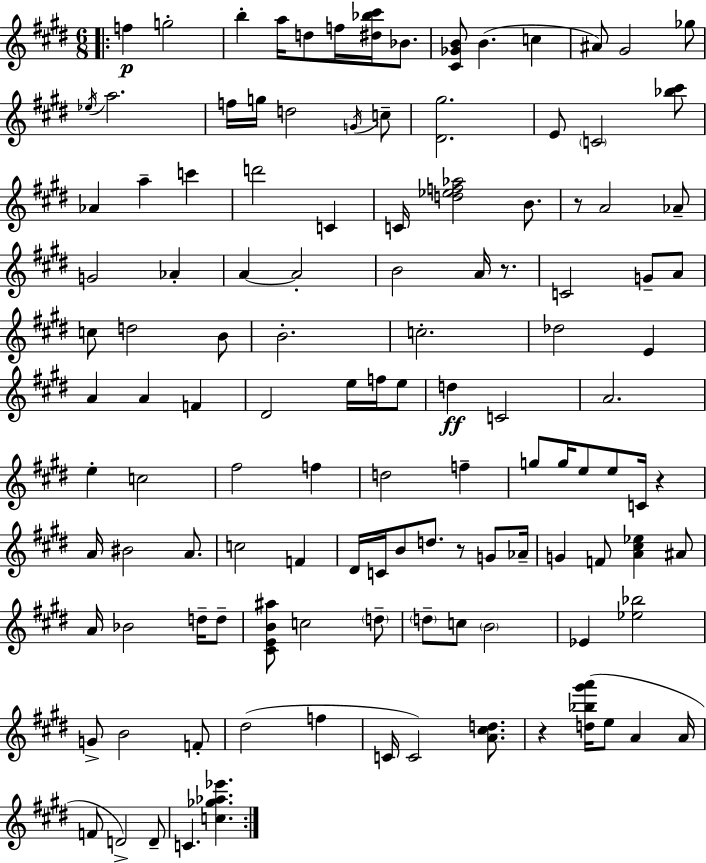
X:1
T:
M:6/8
L:1/8
K:E
|: !p!=f2 .=g4 | .b2 a/2 =d =f/2 [^d_bc']/2 _B3/2 | [C_GB] (B3 =c2 | ^A) G4 _g |
{/_e/2} a6 | =f/2 =g/2 =d4 {/=G/2} !tenuto!=c | [Dg]6 | E =C4 [_b^c'] |
_A2 !tenuto!=a2 =c'2 | =d'4 =C2 | =C/2 [=d_e=f_a]4 B3/2 | z A4 !tenuto!_A |
=G4 ._A2 | A2- .A4 | B4 A/2 z3/2 | =C4 !tenuto!=G A |
=c =d4 B | .B6 | .=c6 | _d4 E2 |
A2 A2 =F2 | D4 e/2 =f/2 e | !ff!=d2 =C4 | A6 |
.e2 =c4 | f4 =f2 | =d4 !tenuto!=f2 | =g =g/2 e e =C/2 z2 |
A/2 ^B4 A3/2 | =c4 =F2 | D/2 =C/2 B =d3/2 z =G !tenuto!_A/2 | =G2 =F [Ac_e]2 ^A |
A/2 _B4 !tenuto!=d/2 !tenuto!=d | [CEB^a] =c4 !tenuto!=d | !tenuto!=d =c B4 | _E2 [_e_b]4 |
!accent!=G B4 .=F | (d4 =f2 | =C/2 =C4) [A^c=d]3/2 | z2 ([=d_bg'a']/2 e A2 A/2 |
=F !accent!=D4) !tenuto!=D | =C3 [=c_g_a_e']3 :|